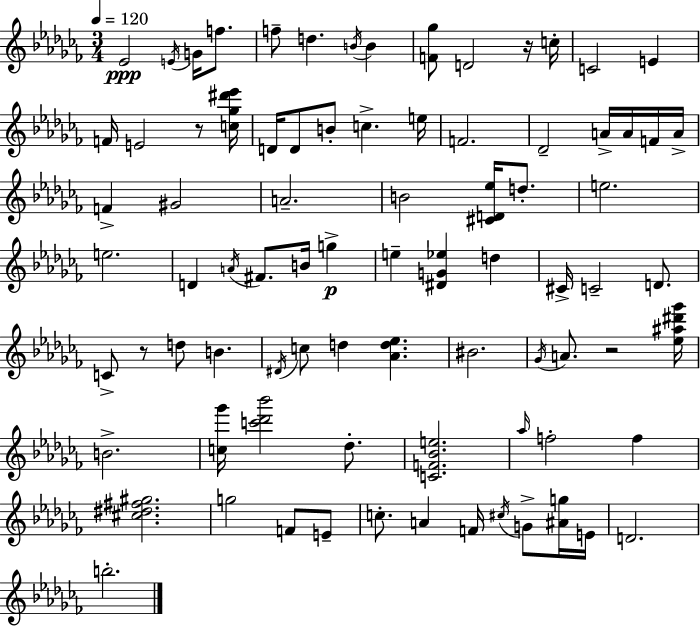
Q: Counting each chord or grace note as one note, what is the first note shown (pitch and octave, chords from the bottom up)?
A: Eb4